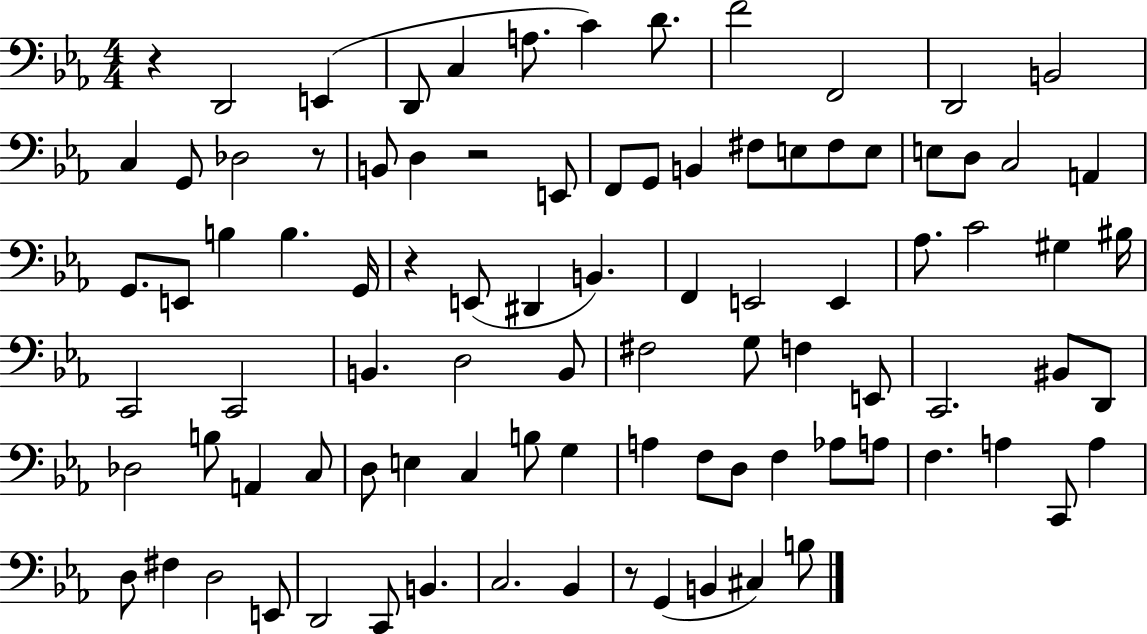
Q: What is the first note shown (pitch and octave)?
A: D2